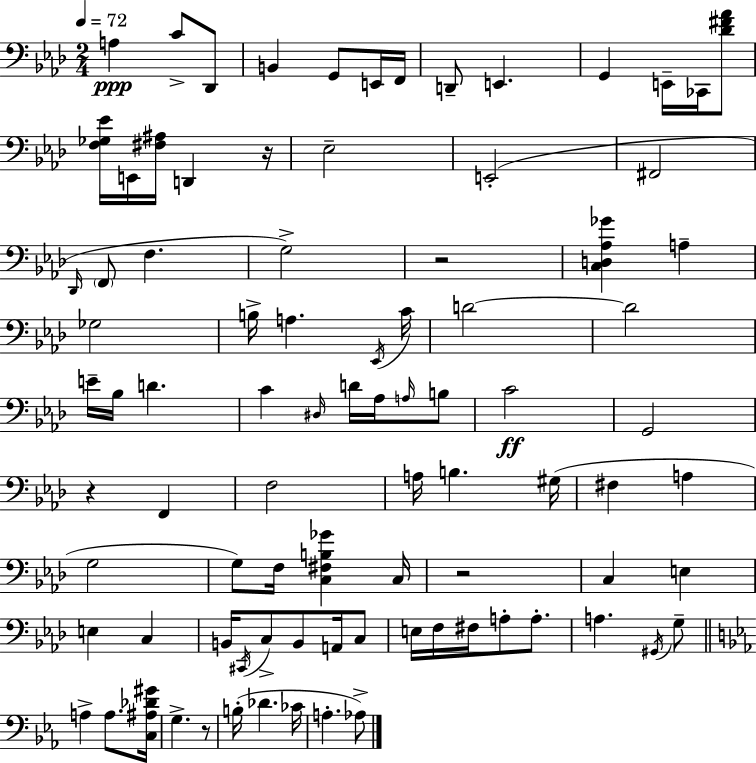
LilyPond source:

{
  \clef bass
  \numericTimeSignature
  \time 2/4
  \key aes \major
  \tempo 4 = 72
  a4\ppp c'8-> des,8 | b,4 g,8 e,16 f,16 | d,8-- e,4. | g,4 e,16-- ces,16 <des' fis' aes'>8 | \break <f ges ees'>16 e,16 <fis ais>16 d,4 r16 | ees2-- | e,2-.( | fis,2 | \break \grace { des,16 } \parenthesize f,8 f4. | g2->) | r2 | <c d aes ges'>4 a4-- | \break ges2 | b16-> a4. \acciaccatura { ees,16 } c'16 | d'2~ | d'2 | \break e'16-- bes16 d'4. | c'4 \grace { dis16 } d'16 aes16 \grace { a16 } b8 | c'2\ff | g,2 | \break r4 f,4 | f2 | a16 b4. gis16( | fis4 a4 | \break g2 | g8) f16 <c fis b ges'>4 c16 | r2 | c4 e4 | \break e4 c4 | b,16 \acciaccatura { cis,16 } c8-> b,8 a,16 c8 | e16 f16 fis16 a8-. a8.-. | a4. \acciaccatura { gis,16 } g8-- | \break \bar "||" \break \key ees \major a4-> a8. <c ais des' gis'>16 | g4.-> r8 | b16-.( des'4. ces'16 | a4.-. aes8->) | \break \bar "|."
}